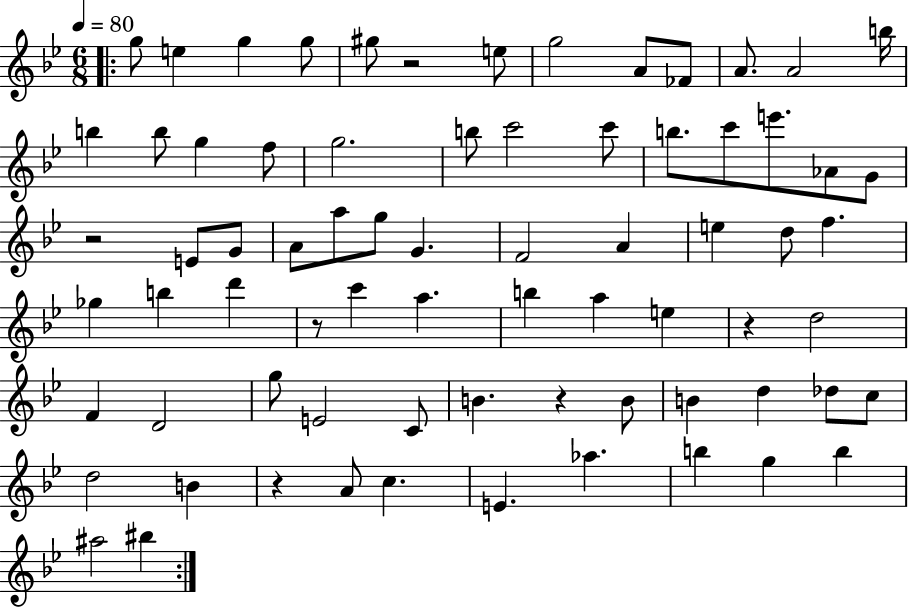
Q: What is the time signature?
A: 6/8